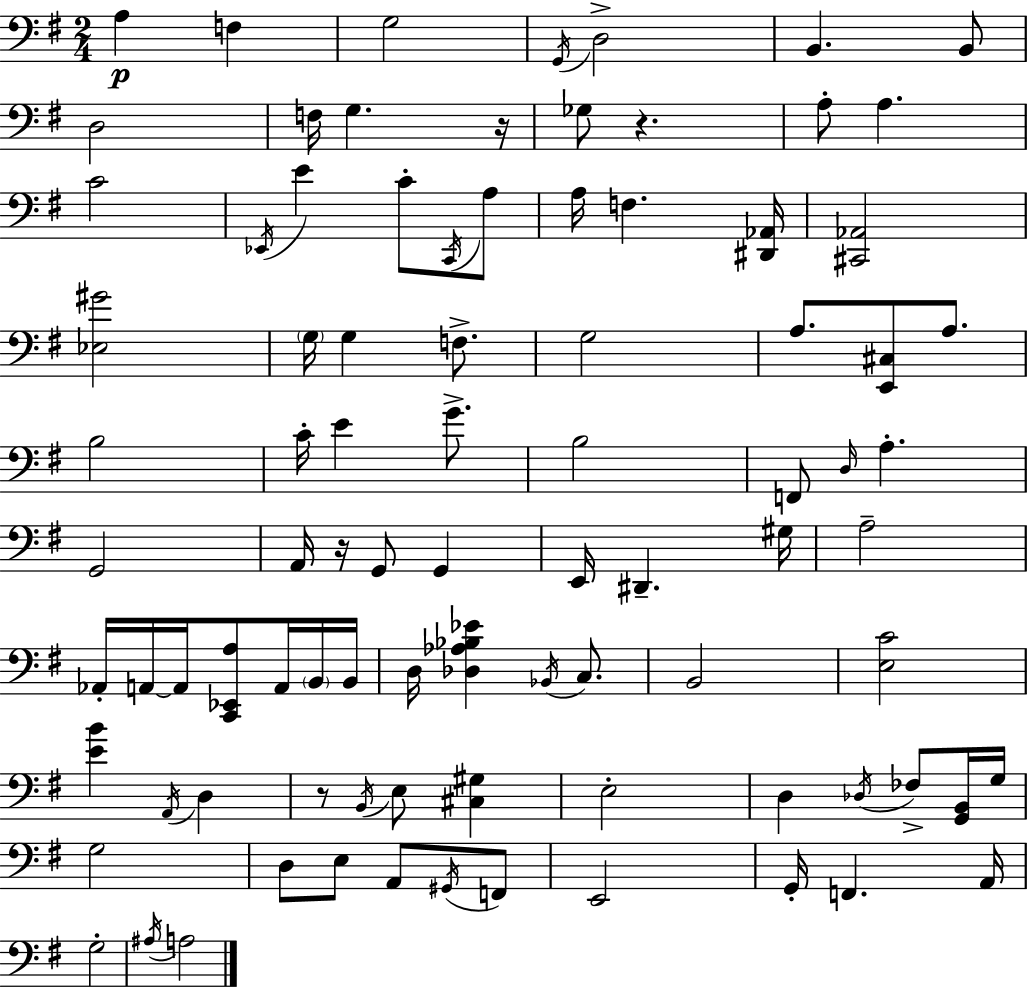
A3/q F3/q G3/h {G2/s} D3/h B2/q. B2/e D3/h F3/s G3/q. R/s Gb3/e R/q. A3/e A3/q. C4/h {Eb2/s} E4/q C4/e {C2/s} A3/e A3/s F3/q. [D#2,Ab2]/s [C#2,Ab2]/h [Eb3,G#4]/h G3/s G3/q F3/e. G3/h A3/e. [E2,C#3]/e A3/e. B3/h C4/s E4/q G4/e. B3/h F2/e {D3/s} A3/q. G2/h A2/s R/s G2/e G2/q E2/s D#2/q. G#3/s A3/h Ab2/s A2/s A2/s [C2,Eb2,A3]/e A2/s B2/s B2/s D3/s [Db3,Ab3,Bb3,Eb4]/q {Bb2/s} C3/e. B2/h [E3,C4]/h [E4,B4]/q {A2/s} D3/q R/e {B2/s} E3/e [C#3,G#3]/q E3/h D3/q {Db3/s} Fb3/e [G2,B2]/s G3/s G3/h D3/e E3/e A2/e {G#2/s} F2/e E2/h G2/s F2/q. A2/s G3/h {A#3/s} A3/h